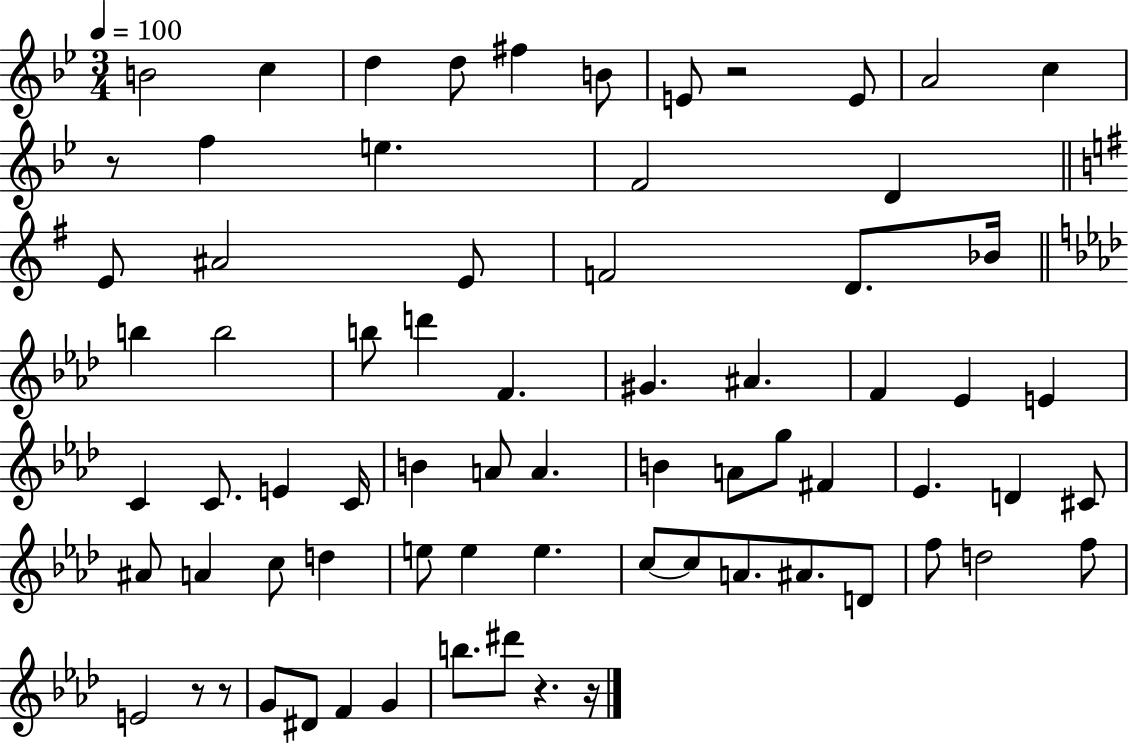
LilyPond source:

{
  \clef treble
  \numericTimeSignature
  \time 3/4
  \key bes \major
  \tempo 4 = 100
  b'2 c''4 | d''4 d''8 fis''4 b'8 | e'8 r2 e'8 | a'2 c''4 | \break r8 f''4 e''4. | f'2 d'4 | \bar "||" \break \key e \minor e'8 ais'2 e'8 | f'2 d'8. bes'16 | \bar "||" \break \key aes \major b''4 b''2 | b''8 d'''4 f'4. | gis'4. ais'4. | f'4 ees'4 e'4 | \break c'4 c'8. e'4 c'16 | b'4 a'8 a'4. | b'4 a'8 g''8 fis'4 | ees'4. d'4 cis'8 | \break ais'8 a'4 c''8 d''4 | e''8 e''4 e''4. | c''8~ c''8 a'8. ais'8. d'8 | f''8 d''2 f''8 | \break e'2 r8 r8 | g'8 dis'8 f'4 g'4 | b''8. dis'''8 r4. r16 | \bar "|."
}